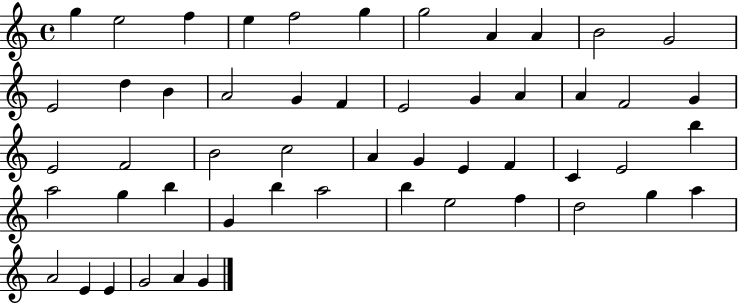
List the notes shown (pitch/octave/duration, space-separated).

G5/q E5/h F5/q E5/q F5/h G5/q G5/h A4/q A4/q B4/h G4/h E4/h D5/q B4/q A4/h G4/q F4/q E4/h G4/q A4/q A4/q F4/h G4/q E4/h F4/h B4/h C5/h A4/q G4/q E4/q F4/q C4/q E4/h B5/q A5/h G5/q B5/q G4/q B5/q A5/h B5/q E5/h F5/q D5/h G5/q A5/q A4/h E4/q E4/q G4/h A4/q G4/q